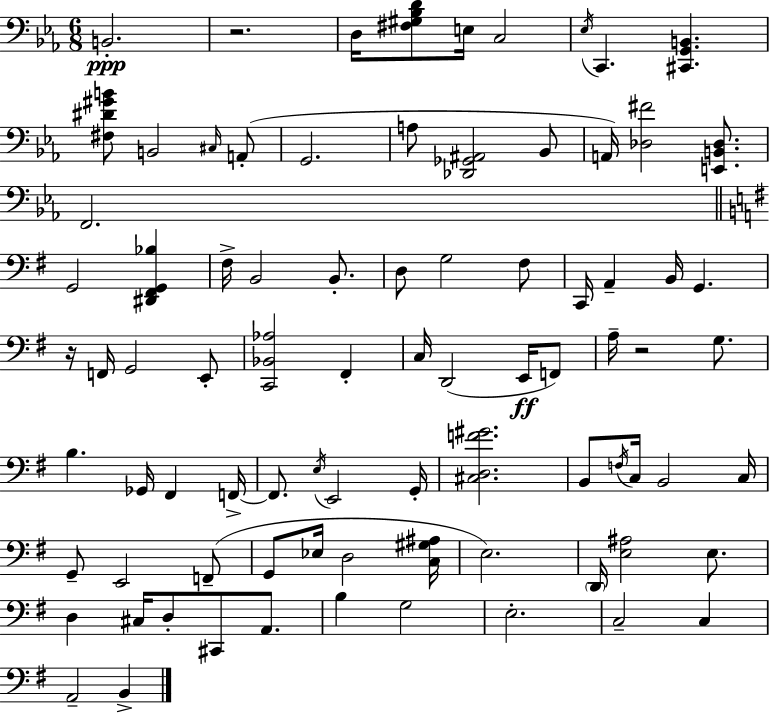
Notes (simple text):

B2/h. R/h. D3/s [F#3,G#3,Bb3,D4]/e E3/s C3/h {Eb3/s} C2/q. [C#2,G2,B2]/q. [F#3,D#4,G#4,B4]/e B2/h {C#3/s} A2/e G2/h. A3/e [Db2,Gb2,A#2]/h Bb2/e A2/s [Db3,F#4]/h [E2,B2,Db3]/e. F2/h. G2/h [D#2,F#2,G2,Bb3]/q F#3/s B2/h B2/e. D3/e G3/h F#3/e C2/s A2/q B2/s G2/q. R/s F2/s G2/h E2/e [C2,Bb2,Ab3]/h F#2/q C3/s D2/h E2/s F2/e A3/s R/h G3/e. B3/q. Gb2/s F#2/q F2/s F2/e. {E3/s} E2/h G2/s [C#3,D3,F4,G#4]/h. B2/e {F3/s} C3/s B2/h C3/s G2/e E2/h F2/e G2/e Eb3/s D3/h [C3,G#3,A#3]/s E3/h. D2/s [E3,A#3]/h E3/e. D3/q C#3/s D3/e C#2/e A2/e. B3/q G3/h E3/h. C3/h C3/q A2/h B2/q